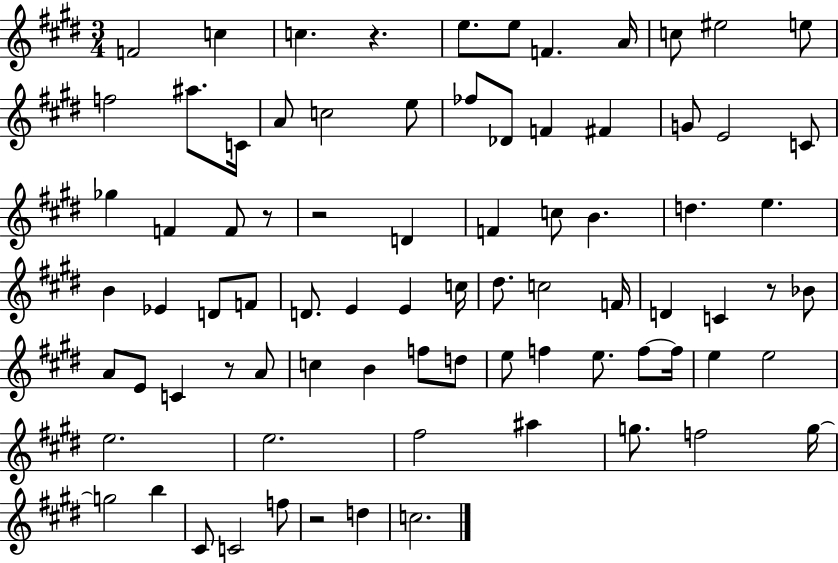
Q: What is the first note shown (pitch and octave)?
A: F4